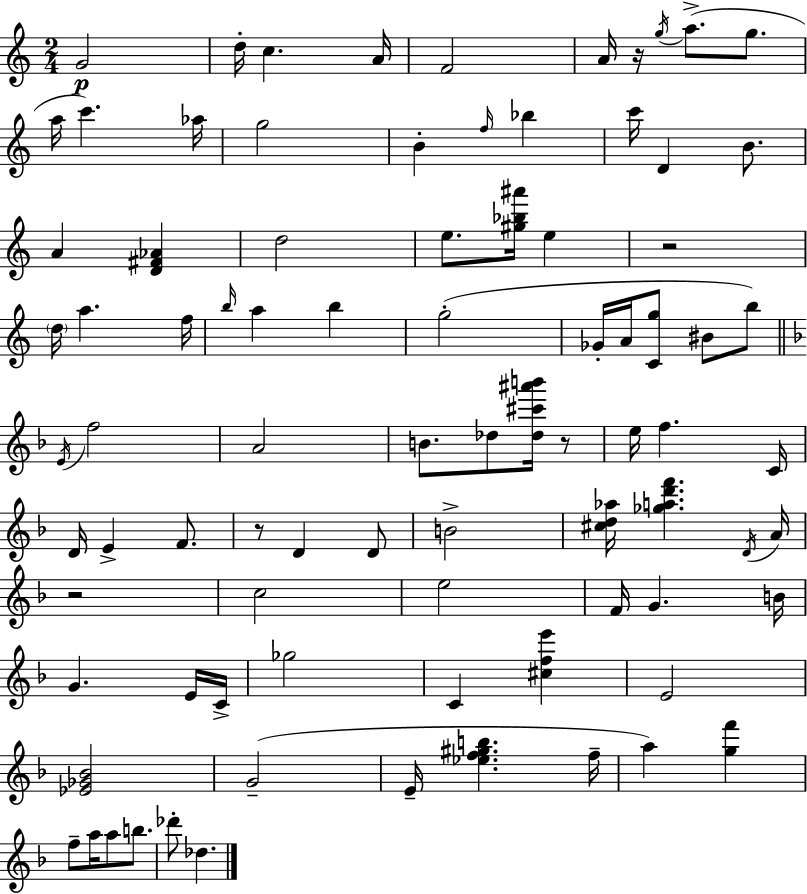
{
  \clef treble
  \numericTimeSignature
  \time 2/4
  \key c \major
  g'2\p | d''16-. c''4. a'16 | f'2 | a'16 r16 \acciaccatura { g''16 }( a''8.-> g''8. | \break a''16 c'''4.) aes''16 | g''2 | b'4-. \grace { f''16 } bes''4 | c'''16 d'4 b'8. | \break a'4 <d' fis' aes'>4 | d''2 | e''8. <gis'' bes'' ais'''>16 e''4 | r2 | \break \parenthesize d''16 a''4. f''16 | \grace { b''16 } a''4 b''4 | g''2-.( | ges'16-. a'16 <c' g''>8 bis'8 b''8) | \break \bar "||" \break \key d \minor \acciaccatura { e'16 } f''2 | a'2 | b'8. des''8 <des'' cis''' ais''' b'''>16 r8 | e''16 f''4. c'16 | \break d'16 e'4-> f'8. | r8 d'4 d'8 | b'2-> | <cis'' d'' aes''>16 <ges'' a'' d''' f'''>4. \acciaccatura { d'16 } a'16 | \break r2 | c''2 | e''2 | f'16 g'4. b'16 | \break g'4. e'16 c'16-> | ges''2 | c'4 <cis'' f'' e'''>4 | e'2 | \break <ees' ges' bes'>2 | g'2--( | e'16-- <ees'' f'' gis'' b''>4. f''16-- | a''4) <g'' f'''>4 | \break f''8-- a''16 a''8 b''8. | des'''8-. des''4. | \bar "|."
}